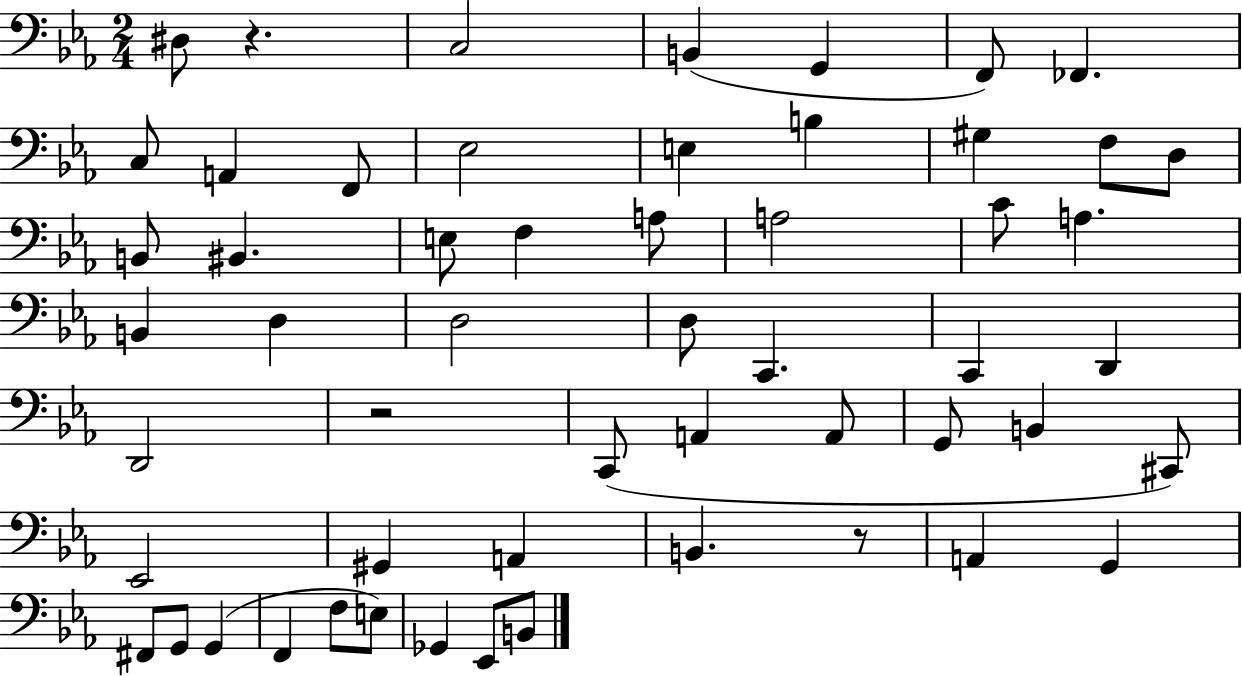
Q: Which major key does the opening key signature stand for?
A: Eb major